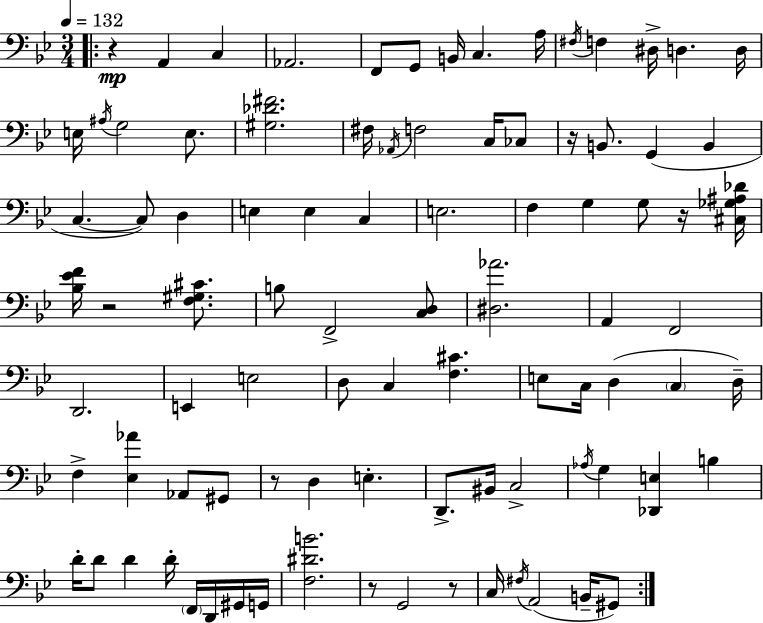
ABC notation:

X:1
T:
M:3/4
L:1/8
Q:1/4=132
K:Gm clef=bass
|: !mp!z2 A,,2 C,2 | _A,,6 | F,, G,, =B,,/2 C,3 A,/2 | {/^F,/2} =F,2 !accent!^D,/2 =D,3 =D,/2 |
=E,/2 {/^A,/2} G,4 =E,3/2 | [^G,_D^F]6 | ^F,/2 {/_A,,/2} =F,4 C,/2 _C, | z/2 =B,,3/2 (G,,2 =B,,2 |
C,3- C,) D,2 | =E,2 =E,2 C,2 | =E,6 | F,2 G,2 G, z/2 [^C,_G,^A,_D]/2 |
[B,EF]/2 z4 [F,^G,^C]3/2 | =B, !accent!F,,4 [C,D,] | [^D,_A]6 | A,,2 F,,4 |
D,,6 | =E,,2 =E,4 | D, C,2 [F,^C]3 | =E, C,/2 (D,2 C,2 !tenuto!D,/2) |
!accent!F,2 [E,_A]2 _A,, ^G,, | z D,2 .=E,3 | !accent!D,,3/2 ^B,,/2 !accent!C,4 | {/_A,/2} G,2 [_D,,=E,]2 =B,2 |
.D/2 D D2 .D/2 F,,/2 D,,/2 ^G,,/2 =G,,/2 | [F,^D=B]6 | z G,,4 z | C,/2 {/^F,/2} (A,,4 !tenuto!=B,,/2 ^G,,) :|